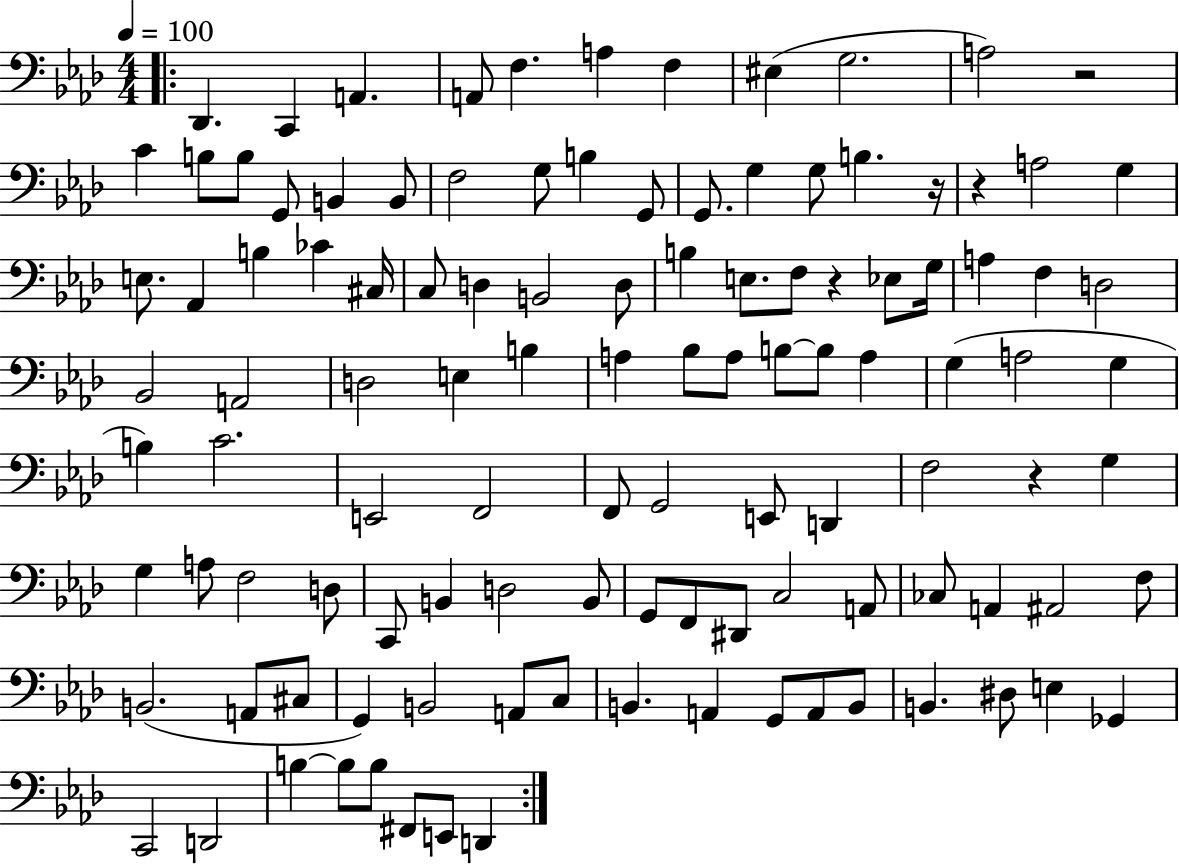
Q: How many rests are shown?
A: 5